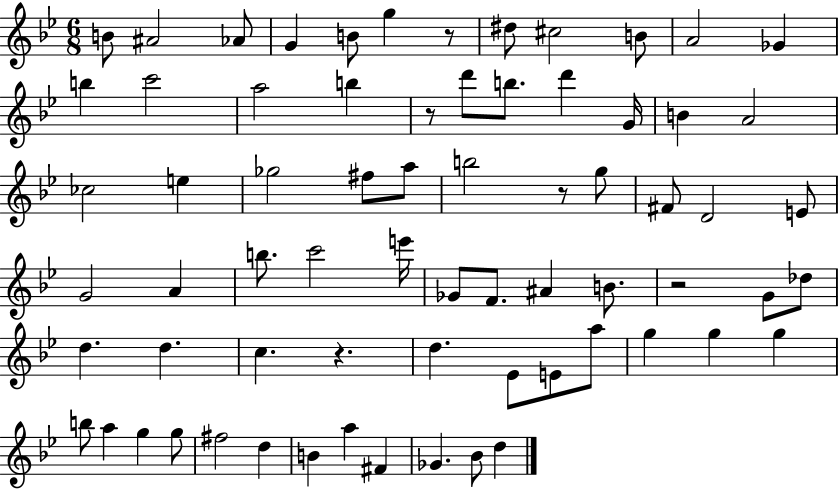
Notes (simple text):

B4/e A#4/h Ab4/e G4/q B4/e G5/q R/e D#5/e C#5/h B4/e A4/h Gb4/q B5/q C6/h A5/h B5/q R/e D6/e B5/e. D6/q G4/s B4/q A4/h Cb5/h E5/q Gb5/h F#5/e A5/e B5/h R/e G5/e F#4/e D4/h E4/e G4/h A4/q B5/e. C6/h E6/s Gb4/e F4/e. A#4/q B4/e. R/h G4/e Db5/e D5/q. D5/q. C5/q. R/q. D5/q. Eb4/e E4/e A5/e G5/q G5/q G5/q B5/e A5/q G5/q G5/e F#5/h D5/q B4/q A5/q F#4/q Gb4/q. Bb4/e D5/q